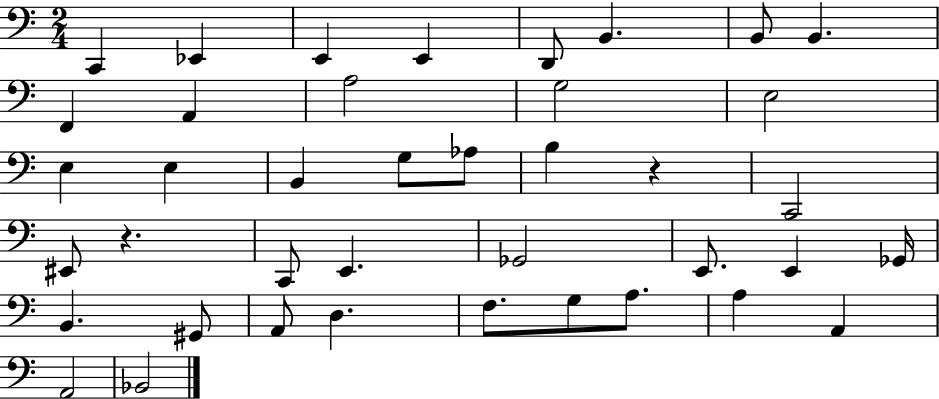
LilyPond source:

{
  \clef bass
  \numericTimeSignature
  \time 2/4
  \key c \major
  c,4 ees,4 | e,4 e,4 | d,8 b,4. | b,8 b,4. | \break f,4 a,4 | a2 | g2 | e2 | \break e4 e4 | b,4 g8 aes8 | b4 r4 | c,2 | \break eis,8 r4. | c,8 e,4. | ges,2 | e,8. e,4 ges,16 | \break b,4. gis,8 | a,8 d4. | f8. g8 a8. | a4 a,4 | \break a,2 | bes,2 | \bar "|."
}